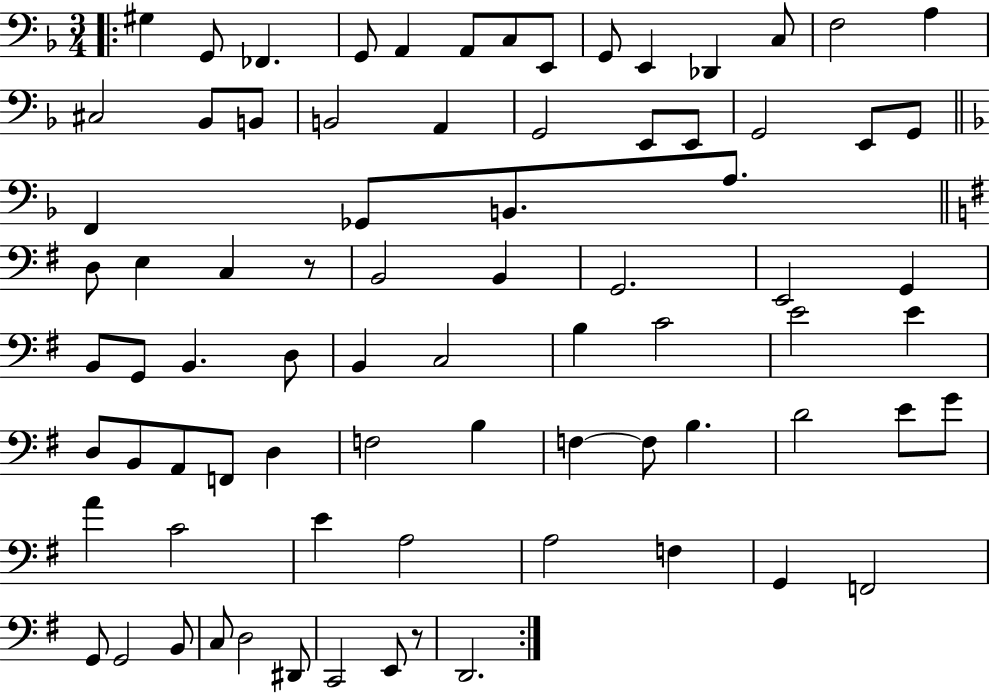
X:1
T:
M:3/4
L:1/8
K:F clef=bass
|: ^G,2 =G,, _F,,3 | G,, A,,2 A,, C, E,, | G,, E,,2 _D,,2 C, | F,4 A,2 |
^C,4 B,, =B,, | =B,,4 A,,2 | G,,4 E,, E,, | G,,4 E,, G,, ||
K:F clef=bass
F,,2 _G,, =B,,3/2 A,3/2 ||
K:G clef=bass
D, E,2 C,2 z | B,,4 B,,2 | G,,6 | E,,4 G,,2 |
B,, G,, B,,3 D, | B,,2 C,4 | B,2 C4 | E4 E2 |
D, B,, A,, =F,, D,2 | =F,4 B,2 | =F,2- =F, B,3 | D4 E G |
A2 C4 | E2 A,4 | A,4 =F,2 | G,,2 =F,,4 |
G,, G,,4 B,, | C, D,4 ^D,, | C,,4 E,, z | D,,6 :|